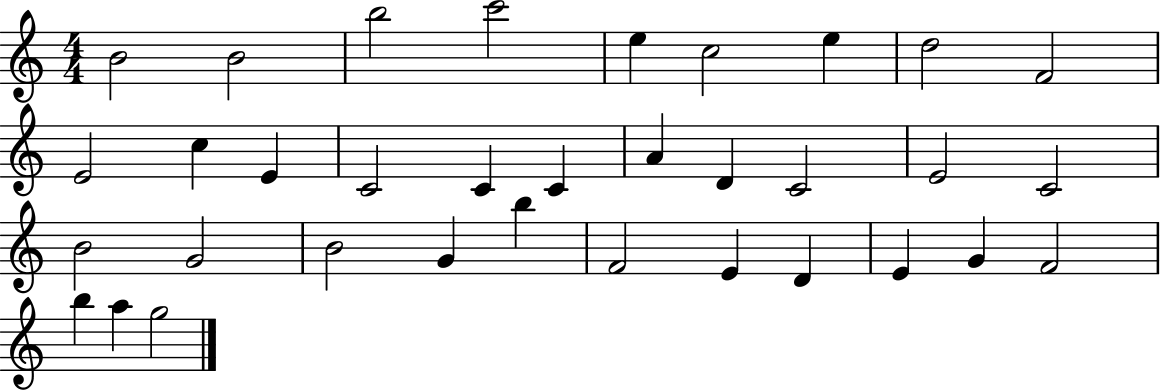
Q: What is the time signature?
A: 4/4